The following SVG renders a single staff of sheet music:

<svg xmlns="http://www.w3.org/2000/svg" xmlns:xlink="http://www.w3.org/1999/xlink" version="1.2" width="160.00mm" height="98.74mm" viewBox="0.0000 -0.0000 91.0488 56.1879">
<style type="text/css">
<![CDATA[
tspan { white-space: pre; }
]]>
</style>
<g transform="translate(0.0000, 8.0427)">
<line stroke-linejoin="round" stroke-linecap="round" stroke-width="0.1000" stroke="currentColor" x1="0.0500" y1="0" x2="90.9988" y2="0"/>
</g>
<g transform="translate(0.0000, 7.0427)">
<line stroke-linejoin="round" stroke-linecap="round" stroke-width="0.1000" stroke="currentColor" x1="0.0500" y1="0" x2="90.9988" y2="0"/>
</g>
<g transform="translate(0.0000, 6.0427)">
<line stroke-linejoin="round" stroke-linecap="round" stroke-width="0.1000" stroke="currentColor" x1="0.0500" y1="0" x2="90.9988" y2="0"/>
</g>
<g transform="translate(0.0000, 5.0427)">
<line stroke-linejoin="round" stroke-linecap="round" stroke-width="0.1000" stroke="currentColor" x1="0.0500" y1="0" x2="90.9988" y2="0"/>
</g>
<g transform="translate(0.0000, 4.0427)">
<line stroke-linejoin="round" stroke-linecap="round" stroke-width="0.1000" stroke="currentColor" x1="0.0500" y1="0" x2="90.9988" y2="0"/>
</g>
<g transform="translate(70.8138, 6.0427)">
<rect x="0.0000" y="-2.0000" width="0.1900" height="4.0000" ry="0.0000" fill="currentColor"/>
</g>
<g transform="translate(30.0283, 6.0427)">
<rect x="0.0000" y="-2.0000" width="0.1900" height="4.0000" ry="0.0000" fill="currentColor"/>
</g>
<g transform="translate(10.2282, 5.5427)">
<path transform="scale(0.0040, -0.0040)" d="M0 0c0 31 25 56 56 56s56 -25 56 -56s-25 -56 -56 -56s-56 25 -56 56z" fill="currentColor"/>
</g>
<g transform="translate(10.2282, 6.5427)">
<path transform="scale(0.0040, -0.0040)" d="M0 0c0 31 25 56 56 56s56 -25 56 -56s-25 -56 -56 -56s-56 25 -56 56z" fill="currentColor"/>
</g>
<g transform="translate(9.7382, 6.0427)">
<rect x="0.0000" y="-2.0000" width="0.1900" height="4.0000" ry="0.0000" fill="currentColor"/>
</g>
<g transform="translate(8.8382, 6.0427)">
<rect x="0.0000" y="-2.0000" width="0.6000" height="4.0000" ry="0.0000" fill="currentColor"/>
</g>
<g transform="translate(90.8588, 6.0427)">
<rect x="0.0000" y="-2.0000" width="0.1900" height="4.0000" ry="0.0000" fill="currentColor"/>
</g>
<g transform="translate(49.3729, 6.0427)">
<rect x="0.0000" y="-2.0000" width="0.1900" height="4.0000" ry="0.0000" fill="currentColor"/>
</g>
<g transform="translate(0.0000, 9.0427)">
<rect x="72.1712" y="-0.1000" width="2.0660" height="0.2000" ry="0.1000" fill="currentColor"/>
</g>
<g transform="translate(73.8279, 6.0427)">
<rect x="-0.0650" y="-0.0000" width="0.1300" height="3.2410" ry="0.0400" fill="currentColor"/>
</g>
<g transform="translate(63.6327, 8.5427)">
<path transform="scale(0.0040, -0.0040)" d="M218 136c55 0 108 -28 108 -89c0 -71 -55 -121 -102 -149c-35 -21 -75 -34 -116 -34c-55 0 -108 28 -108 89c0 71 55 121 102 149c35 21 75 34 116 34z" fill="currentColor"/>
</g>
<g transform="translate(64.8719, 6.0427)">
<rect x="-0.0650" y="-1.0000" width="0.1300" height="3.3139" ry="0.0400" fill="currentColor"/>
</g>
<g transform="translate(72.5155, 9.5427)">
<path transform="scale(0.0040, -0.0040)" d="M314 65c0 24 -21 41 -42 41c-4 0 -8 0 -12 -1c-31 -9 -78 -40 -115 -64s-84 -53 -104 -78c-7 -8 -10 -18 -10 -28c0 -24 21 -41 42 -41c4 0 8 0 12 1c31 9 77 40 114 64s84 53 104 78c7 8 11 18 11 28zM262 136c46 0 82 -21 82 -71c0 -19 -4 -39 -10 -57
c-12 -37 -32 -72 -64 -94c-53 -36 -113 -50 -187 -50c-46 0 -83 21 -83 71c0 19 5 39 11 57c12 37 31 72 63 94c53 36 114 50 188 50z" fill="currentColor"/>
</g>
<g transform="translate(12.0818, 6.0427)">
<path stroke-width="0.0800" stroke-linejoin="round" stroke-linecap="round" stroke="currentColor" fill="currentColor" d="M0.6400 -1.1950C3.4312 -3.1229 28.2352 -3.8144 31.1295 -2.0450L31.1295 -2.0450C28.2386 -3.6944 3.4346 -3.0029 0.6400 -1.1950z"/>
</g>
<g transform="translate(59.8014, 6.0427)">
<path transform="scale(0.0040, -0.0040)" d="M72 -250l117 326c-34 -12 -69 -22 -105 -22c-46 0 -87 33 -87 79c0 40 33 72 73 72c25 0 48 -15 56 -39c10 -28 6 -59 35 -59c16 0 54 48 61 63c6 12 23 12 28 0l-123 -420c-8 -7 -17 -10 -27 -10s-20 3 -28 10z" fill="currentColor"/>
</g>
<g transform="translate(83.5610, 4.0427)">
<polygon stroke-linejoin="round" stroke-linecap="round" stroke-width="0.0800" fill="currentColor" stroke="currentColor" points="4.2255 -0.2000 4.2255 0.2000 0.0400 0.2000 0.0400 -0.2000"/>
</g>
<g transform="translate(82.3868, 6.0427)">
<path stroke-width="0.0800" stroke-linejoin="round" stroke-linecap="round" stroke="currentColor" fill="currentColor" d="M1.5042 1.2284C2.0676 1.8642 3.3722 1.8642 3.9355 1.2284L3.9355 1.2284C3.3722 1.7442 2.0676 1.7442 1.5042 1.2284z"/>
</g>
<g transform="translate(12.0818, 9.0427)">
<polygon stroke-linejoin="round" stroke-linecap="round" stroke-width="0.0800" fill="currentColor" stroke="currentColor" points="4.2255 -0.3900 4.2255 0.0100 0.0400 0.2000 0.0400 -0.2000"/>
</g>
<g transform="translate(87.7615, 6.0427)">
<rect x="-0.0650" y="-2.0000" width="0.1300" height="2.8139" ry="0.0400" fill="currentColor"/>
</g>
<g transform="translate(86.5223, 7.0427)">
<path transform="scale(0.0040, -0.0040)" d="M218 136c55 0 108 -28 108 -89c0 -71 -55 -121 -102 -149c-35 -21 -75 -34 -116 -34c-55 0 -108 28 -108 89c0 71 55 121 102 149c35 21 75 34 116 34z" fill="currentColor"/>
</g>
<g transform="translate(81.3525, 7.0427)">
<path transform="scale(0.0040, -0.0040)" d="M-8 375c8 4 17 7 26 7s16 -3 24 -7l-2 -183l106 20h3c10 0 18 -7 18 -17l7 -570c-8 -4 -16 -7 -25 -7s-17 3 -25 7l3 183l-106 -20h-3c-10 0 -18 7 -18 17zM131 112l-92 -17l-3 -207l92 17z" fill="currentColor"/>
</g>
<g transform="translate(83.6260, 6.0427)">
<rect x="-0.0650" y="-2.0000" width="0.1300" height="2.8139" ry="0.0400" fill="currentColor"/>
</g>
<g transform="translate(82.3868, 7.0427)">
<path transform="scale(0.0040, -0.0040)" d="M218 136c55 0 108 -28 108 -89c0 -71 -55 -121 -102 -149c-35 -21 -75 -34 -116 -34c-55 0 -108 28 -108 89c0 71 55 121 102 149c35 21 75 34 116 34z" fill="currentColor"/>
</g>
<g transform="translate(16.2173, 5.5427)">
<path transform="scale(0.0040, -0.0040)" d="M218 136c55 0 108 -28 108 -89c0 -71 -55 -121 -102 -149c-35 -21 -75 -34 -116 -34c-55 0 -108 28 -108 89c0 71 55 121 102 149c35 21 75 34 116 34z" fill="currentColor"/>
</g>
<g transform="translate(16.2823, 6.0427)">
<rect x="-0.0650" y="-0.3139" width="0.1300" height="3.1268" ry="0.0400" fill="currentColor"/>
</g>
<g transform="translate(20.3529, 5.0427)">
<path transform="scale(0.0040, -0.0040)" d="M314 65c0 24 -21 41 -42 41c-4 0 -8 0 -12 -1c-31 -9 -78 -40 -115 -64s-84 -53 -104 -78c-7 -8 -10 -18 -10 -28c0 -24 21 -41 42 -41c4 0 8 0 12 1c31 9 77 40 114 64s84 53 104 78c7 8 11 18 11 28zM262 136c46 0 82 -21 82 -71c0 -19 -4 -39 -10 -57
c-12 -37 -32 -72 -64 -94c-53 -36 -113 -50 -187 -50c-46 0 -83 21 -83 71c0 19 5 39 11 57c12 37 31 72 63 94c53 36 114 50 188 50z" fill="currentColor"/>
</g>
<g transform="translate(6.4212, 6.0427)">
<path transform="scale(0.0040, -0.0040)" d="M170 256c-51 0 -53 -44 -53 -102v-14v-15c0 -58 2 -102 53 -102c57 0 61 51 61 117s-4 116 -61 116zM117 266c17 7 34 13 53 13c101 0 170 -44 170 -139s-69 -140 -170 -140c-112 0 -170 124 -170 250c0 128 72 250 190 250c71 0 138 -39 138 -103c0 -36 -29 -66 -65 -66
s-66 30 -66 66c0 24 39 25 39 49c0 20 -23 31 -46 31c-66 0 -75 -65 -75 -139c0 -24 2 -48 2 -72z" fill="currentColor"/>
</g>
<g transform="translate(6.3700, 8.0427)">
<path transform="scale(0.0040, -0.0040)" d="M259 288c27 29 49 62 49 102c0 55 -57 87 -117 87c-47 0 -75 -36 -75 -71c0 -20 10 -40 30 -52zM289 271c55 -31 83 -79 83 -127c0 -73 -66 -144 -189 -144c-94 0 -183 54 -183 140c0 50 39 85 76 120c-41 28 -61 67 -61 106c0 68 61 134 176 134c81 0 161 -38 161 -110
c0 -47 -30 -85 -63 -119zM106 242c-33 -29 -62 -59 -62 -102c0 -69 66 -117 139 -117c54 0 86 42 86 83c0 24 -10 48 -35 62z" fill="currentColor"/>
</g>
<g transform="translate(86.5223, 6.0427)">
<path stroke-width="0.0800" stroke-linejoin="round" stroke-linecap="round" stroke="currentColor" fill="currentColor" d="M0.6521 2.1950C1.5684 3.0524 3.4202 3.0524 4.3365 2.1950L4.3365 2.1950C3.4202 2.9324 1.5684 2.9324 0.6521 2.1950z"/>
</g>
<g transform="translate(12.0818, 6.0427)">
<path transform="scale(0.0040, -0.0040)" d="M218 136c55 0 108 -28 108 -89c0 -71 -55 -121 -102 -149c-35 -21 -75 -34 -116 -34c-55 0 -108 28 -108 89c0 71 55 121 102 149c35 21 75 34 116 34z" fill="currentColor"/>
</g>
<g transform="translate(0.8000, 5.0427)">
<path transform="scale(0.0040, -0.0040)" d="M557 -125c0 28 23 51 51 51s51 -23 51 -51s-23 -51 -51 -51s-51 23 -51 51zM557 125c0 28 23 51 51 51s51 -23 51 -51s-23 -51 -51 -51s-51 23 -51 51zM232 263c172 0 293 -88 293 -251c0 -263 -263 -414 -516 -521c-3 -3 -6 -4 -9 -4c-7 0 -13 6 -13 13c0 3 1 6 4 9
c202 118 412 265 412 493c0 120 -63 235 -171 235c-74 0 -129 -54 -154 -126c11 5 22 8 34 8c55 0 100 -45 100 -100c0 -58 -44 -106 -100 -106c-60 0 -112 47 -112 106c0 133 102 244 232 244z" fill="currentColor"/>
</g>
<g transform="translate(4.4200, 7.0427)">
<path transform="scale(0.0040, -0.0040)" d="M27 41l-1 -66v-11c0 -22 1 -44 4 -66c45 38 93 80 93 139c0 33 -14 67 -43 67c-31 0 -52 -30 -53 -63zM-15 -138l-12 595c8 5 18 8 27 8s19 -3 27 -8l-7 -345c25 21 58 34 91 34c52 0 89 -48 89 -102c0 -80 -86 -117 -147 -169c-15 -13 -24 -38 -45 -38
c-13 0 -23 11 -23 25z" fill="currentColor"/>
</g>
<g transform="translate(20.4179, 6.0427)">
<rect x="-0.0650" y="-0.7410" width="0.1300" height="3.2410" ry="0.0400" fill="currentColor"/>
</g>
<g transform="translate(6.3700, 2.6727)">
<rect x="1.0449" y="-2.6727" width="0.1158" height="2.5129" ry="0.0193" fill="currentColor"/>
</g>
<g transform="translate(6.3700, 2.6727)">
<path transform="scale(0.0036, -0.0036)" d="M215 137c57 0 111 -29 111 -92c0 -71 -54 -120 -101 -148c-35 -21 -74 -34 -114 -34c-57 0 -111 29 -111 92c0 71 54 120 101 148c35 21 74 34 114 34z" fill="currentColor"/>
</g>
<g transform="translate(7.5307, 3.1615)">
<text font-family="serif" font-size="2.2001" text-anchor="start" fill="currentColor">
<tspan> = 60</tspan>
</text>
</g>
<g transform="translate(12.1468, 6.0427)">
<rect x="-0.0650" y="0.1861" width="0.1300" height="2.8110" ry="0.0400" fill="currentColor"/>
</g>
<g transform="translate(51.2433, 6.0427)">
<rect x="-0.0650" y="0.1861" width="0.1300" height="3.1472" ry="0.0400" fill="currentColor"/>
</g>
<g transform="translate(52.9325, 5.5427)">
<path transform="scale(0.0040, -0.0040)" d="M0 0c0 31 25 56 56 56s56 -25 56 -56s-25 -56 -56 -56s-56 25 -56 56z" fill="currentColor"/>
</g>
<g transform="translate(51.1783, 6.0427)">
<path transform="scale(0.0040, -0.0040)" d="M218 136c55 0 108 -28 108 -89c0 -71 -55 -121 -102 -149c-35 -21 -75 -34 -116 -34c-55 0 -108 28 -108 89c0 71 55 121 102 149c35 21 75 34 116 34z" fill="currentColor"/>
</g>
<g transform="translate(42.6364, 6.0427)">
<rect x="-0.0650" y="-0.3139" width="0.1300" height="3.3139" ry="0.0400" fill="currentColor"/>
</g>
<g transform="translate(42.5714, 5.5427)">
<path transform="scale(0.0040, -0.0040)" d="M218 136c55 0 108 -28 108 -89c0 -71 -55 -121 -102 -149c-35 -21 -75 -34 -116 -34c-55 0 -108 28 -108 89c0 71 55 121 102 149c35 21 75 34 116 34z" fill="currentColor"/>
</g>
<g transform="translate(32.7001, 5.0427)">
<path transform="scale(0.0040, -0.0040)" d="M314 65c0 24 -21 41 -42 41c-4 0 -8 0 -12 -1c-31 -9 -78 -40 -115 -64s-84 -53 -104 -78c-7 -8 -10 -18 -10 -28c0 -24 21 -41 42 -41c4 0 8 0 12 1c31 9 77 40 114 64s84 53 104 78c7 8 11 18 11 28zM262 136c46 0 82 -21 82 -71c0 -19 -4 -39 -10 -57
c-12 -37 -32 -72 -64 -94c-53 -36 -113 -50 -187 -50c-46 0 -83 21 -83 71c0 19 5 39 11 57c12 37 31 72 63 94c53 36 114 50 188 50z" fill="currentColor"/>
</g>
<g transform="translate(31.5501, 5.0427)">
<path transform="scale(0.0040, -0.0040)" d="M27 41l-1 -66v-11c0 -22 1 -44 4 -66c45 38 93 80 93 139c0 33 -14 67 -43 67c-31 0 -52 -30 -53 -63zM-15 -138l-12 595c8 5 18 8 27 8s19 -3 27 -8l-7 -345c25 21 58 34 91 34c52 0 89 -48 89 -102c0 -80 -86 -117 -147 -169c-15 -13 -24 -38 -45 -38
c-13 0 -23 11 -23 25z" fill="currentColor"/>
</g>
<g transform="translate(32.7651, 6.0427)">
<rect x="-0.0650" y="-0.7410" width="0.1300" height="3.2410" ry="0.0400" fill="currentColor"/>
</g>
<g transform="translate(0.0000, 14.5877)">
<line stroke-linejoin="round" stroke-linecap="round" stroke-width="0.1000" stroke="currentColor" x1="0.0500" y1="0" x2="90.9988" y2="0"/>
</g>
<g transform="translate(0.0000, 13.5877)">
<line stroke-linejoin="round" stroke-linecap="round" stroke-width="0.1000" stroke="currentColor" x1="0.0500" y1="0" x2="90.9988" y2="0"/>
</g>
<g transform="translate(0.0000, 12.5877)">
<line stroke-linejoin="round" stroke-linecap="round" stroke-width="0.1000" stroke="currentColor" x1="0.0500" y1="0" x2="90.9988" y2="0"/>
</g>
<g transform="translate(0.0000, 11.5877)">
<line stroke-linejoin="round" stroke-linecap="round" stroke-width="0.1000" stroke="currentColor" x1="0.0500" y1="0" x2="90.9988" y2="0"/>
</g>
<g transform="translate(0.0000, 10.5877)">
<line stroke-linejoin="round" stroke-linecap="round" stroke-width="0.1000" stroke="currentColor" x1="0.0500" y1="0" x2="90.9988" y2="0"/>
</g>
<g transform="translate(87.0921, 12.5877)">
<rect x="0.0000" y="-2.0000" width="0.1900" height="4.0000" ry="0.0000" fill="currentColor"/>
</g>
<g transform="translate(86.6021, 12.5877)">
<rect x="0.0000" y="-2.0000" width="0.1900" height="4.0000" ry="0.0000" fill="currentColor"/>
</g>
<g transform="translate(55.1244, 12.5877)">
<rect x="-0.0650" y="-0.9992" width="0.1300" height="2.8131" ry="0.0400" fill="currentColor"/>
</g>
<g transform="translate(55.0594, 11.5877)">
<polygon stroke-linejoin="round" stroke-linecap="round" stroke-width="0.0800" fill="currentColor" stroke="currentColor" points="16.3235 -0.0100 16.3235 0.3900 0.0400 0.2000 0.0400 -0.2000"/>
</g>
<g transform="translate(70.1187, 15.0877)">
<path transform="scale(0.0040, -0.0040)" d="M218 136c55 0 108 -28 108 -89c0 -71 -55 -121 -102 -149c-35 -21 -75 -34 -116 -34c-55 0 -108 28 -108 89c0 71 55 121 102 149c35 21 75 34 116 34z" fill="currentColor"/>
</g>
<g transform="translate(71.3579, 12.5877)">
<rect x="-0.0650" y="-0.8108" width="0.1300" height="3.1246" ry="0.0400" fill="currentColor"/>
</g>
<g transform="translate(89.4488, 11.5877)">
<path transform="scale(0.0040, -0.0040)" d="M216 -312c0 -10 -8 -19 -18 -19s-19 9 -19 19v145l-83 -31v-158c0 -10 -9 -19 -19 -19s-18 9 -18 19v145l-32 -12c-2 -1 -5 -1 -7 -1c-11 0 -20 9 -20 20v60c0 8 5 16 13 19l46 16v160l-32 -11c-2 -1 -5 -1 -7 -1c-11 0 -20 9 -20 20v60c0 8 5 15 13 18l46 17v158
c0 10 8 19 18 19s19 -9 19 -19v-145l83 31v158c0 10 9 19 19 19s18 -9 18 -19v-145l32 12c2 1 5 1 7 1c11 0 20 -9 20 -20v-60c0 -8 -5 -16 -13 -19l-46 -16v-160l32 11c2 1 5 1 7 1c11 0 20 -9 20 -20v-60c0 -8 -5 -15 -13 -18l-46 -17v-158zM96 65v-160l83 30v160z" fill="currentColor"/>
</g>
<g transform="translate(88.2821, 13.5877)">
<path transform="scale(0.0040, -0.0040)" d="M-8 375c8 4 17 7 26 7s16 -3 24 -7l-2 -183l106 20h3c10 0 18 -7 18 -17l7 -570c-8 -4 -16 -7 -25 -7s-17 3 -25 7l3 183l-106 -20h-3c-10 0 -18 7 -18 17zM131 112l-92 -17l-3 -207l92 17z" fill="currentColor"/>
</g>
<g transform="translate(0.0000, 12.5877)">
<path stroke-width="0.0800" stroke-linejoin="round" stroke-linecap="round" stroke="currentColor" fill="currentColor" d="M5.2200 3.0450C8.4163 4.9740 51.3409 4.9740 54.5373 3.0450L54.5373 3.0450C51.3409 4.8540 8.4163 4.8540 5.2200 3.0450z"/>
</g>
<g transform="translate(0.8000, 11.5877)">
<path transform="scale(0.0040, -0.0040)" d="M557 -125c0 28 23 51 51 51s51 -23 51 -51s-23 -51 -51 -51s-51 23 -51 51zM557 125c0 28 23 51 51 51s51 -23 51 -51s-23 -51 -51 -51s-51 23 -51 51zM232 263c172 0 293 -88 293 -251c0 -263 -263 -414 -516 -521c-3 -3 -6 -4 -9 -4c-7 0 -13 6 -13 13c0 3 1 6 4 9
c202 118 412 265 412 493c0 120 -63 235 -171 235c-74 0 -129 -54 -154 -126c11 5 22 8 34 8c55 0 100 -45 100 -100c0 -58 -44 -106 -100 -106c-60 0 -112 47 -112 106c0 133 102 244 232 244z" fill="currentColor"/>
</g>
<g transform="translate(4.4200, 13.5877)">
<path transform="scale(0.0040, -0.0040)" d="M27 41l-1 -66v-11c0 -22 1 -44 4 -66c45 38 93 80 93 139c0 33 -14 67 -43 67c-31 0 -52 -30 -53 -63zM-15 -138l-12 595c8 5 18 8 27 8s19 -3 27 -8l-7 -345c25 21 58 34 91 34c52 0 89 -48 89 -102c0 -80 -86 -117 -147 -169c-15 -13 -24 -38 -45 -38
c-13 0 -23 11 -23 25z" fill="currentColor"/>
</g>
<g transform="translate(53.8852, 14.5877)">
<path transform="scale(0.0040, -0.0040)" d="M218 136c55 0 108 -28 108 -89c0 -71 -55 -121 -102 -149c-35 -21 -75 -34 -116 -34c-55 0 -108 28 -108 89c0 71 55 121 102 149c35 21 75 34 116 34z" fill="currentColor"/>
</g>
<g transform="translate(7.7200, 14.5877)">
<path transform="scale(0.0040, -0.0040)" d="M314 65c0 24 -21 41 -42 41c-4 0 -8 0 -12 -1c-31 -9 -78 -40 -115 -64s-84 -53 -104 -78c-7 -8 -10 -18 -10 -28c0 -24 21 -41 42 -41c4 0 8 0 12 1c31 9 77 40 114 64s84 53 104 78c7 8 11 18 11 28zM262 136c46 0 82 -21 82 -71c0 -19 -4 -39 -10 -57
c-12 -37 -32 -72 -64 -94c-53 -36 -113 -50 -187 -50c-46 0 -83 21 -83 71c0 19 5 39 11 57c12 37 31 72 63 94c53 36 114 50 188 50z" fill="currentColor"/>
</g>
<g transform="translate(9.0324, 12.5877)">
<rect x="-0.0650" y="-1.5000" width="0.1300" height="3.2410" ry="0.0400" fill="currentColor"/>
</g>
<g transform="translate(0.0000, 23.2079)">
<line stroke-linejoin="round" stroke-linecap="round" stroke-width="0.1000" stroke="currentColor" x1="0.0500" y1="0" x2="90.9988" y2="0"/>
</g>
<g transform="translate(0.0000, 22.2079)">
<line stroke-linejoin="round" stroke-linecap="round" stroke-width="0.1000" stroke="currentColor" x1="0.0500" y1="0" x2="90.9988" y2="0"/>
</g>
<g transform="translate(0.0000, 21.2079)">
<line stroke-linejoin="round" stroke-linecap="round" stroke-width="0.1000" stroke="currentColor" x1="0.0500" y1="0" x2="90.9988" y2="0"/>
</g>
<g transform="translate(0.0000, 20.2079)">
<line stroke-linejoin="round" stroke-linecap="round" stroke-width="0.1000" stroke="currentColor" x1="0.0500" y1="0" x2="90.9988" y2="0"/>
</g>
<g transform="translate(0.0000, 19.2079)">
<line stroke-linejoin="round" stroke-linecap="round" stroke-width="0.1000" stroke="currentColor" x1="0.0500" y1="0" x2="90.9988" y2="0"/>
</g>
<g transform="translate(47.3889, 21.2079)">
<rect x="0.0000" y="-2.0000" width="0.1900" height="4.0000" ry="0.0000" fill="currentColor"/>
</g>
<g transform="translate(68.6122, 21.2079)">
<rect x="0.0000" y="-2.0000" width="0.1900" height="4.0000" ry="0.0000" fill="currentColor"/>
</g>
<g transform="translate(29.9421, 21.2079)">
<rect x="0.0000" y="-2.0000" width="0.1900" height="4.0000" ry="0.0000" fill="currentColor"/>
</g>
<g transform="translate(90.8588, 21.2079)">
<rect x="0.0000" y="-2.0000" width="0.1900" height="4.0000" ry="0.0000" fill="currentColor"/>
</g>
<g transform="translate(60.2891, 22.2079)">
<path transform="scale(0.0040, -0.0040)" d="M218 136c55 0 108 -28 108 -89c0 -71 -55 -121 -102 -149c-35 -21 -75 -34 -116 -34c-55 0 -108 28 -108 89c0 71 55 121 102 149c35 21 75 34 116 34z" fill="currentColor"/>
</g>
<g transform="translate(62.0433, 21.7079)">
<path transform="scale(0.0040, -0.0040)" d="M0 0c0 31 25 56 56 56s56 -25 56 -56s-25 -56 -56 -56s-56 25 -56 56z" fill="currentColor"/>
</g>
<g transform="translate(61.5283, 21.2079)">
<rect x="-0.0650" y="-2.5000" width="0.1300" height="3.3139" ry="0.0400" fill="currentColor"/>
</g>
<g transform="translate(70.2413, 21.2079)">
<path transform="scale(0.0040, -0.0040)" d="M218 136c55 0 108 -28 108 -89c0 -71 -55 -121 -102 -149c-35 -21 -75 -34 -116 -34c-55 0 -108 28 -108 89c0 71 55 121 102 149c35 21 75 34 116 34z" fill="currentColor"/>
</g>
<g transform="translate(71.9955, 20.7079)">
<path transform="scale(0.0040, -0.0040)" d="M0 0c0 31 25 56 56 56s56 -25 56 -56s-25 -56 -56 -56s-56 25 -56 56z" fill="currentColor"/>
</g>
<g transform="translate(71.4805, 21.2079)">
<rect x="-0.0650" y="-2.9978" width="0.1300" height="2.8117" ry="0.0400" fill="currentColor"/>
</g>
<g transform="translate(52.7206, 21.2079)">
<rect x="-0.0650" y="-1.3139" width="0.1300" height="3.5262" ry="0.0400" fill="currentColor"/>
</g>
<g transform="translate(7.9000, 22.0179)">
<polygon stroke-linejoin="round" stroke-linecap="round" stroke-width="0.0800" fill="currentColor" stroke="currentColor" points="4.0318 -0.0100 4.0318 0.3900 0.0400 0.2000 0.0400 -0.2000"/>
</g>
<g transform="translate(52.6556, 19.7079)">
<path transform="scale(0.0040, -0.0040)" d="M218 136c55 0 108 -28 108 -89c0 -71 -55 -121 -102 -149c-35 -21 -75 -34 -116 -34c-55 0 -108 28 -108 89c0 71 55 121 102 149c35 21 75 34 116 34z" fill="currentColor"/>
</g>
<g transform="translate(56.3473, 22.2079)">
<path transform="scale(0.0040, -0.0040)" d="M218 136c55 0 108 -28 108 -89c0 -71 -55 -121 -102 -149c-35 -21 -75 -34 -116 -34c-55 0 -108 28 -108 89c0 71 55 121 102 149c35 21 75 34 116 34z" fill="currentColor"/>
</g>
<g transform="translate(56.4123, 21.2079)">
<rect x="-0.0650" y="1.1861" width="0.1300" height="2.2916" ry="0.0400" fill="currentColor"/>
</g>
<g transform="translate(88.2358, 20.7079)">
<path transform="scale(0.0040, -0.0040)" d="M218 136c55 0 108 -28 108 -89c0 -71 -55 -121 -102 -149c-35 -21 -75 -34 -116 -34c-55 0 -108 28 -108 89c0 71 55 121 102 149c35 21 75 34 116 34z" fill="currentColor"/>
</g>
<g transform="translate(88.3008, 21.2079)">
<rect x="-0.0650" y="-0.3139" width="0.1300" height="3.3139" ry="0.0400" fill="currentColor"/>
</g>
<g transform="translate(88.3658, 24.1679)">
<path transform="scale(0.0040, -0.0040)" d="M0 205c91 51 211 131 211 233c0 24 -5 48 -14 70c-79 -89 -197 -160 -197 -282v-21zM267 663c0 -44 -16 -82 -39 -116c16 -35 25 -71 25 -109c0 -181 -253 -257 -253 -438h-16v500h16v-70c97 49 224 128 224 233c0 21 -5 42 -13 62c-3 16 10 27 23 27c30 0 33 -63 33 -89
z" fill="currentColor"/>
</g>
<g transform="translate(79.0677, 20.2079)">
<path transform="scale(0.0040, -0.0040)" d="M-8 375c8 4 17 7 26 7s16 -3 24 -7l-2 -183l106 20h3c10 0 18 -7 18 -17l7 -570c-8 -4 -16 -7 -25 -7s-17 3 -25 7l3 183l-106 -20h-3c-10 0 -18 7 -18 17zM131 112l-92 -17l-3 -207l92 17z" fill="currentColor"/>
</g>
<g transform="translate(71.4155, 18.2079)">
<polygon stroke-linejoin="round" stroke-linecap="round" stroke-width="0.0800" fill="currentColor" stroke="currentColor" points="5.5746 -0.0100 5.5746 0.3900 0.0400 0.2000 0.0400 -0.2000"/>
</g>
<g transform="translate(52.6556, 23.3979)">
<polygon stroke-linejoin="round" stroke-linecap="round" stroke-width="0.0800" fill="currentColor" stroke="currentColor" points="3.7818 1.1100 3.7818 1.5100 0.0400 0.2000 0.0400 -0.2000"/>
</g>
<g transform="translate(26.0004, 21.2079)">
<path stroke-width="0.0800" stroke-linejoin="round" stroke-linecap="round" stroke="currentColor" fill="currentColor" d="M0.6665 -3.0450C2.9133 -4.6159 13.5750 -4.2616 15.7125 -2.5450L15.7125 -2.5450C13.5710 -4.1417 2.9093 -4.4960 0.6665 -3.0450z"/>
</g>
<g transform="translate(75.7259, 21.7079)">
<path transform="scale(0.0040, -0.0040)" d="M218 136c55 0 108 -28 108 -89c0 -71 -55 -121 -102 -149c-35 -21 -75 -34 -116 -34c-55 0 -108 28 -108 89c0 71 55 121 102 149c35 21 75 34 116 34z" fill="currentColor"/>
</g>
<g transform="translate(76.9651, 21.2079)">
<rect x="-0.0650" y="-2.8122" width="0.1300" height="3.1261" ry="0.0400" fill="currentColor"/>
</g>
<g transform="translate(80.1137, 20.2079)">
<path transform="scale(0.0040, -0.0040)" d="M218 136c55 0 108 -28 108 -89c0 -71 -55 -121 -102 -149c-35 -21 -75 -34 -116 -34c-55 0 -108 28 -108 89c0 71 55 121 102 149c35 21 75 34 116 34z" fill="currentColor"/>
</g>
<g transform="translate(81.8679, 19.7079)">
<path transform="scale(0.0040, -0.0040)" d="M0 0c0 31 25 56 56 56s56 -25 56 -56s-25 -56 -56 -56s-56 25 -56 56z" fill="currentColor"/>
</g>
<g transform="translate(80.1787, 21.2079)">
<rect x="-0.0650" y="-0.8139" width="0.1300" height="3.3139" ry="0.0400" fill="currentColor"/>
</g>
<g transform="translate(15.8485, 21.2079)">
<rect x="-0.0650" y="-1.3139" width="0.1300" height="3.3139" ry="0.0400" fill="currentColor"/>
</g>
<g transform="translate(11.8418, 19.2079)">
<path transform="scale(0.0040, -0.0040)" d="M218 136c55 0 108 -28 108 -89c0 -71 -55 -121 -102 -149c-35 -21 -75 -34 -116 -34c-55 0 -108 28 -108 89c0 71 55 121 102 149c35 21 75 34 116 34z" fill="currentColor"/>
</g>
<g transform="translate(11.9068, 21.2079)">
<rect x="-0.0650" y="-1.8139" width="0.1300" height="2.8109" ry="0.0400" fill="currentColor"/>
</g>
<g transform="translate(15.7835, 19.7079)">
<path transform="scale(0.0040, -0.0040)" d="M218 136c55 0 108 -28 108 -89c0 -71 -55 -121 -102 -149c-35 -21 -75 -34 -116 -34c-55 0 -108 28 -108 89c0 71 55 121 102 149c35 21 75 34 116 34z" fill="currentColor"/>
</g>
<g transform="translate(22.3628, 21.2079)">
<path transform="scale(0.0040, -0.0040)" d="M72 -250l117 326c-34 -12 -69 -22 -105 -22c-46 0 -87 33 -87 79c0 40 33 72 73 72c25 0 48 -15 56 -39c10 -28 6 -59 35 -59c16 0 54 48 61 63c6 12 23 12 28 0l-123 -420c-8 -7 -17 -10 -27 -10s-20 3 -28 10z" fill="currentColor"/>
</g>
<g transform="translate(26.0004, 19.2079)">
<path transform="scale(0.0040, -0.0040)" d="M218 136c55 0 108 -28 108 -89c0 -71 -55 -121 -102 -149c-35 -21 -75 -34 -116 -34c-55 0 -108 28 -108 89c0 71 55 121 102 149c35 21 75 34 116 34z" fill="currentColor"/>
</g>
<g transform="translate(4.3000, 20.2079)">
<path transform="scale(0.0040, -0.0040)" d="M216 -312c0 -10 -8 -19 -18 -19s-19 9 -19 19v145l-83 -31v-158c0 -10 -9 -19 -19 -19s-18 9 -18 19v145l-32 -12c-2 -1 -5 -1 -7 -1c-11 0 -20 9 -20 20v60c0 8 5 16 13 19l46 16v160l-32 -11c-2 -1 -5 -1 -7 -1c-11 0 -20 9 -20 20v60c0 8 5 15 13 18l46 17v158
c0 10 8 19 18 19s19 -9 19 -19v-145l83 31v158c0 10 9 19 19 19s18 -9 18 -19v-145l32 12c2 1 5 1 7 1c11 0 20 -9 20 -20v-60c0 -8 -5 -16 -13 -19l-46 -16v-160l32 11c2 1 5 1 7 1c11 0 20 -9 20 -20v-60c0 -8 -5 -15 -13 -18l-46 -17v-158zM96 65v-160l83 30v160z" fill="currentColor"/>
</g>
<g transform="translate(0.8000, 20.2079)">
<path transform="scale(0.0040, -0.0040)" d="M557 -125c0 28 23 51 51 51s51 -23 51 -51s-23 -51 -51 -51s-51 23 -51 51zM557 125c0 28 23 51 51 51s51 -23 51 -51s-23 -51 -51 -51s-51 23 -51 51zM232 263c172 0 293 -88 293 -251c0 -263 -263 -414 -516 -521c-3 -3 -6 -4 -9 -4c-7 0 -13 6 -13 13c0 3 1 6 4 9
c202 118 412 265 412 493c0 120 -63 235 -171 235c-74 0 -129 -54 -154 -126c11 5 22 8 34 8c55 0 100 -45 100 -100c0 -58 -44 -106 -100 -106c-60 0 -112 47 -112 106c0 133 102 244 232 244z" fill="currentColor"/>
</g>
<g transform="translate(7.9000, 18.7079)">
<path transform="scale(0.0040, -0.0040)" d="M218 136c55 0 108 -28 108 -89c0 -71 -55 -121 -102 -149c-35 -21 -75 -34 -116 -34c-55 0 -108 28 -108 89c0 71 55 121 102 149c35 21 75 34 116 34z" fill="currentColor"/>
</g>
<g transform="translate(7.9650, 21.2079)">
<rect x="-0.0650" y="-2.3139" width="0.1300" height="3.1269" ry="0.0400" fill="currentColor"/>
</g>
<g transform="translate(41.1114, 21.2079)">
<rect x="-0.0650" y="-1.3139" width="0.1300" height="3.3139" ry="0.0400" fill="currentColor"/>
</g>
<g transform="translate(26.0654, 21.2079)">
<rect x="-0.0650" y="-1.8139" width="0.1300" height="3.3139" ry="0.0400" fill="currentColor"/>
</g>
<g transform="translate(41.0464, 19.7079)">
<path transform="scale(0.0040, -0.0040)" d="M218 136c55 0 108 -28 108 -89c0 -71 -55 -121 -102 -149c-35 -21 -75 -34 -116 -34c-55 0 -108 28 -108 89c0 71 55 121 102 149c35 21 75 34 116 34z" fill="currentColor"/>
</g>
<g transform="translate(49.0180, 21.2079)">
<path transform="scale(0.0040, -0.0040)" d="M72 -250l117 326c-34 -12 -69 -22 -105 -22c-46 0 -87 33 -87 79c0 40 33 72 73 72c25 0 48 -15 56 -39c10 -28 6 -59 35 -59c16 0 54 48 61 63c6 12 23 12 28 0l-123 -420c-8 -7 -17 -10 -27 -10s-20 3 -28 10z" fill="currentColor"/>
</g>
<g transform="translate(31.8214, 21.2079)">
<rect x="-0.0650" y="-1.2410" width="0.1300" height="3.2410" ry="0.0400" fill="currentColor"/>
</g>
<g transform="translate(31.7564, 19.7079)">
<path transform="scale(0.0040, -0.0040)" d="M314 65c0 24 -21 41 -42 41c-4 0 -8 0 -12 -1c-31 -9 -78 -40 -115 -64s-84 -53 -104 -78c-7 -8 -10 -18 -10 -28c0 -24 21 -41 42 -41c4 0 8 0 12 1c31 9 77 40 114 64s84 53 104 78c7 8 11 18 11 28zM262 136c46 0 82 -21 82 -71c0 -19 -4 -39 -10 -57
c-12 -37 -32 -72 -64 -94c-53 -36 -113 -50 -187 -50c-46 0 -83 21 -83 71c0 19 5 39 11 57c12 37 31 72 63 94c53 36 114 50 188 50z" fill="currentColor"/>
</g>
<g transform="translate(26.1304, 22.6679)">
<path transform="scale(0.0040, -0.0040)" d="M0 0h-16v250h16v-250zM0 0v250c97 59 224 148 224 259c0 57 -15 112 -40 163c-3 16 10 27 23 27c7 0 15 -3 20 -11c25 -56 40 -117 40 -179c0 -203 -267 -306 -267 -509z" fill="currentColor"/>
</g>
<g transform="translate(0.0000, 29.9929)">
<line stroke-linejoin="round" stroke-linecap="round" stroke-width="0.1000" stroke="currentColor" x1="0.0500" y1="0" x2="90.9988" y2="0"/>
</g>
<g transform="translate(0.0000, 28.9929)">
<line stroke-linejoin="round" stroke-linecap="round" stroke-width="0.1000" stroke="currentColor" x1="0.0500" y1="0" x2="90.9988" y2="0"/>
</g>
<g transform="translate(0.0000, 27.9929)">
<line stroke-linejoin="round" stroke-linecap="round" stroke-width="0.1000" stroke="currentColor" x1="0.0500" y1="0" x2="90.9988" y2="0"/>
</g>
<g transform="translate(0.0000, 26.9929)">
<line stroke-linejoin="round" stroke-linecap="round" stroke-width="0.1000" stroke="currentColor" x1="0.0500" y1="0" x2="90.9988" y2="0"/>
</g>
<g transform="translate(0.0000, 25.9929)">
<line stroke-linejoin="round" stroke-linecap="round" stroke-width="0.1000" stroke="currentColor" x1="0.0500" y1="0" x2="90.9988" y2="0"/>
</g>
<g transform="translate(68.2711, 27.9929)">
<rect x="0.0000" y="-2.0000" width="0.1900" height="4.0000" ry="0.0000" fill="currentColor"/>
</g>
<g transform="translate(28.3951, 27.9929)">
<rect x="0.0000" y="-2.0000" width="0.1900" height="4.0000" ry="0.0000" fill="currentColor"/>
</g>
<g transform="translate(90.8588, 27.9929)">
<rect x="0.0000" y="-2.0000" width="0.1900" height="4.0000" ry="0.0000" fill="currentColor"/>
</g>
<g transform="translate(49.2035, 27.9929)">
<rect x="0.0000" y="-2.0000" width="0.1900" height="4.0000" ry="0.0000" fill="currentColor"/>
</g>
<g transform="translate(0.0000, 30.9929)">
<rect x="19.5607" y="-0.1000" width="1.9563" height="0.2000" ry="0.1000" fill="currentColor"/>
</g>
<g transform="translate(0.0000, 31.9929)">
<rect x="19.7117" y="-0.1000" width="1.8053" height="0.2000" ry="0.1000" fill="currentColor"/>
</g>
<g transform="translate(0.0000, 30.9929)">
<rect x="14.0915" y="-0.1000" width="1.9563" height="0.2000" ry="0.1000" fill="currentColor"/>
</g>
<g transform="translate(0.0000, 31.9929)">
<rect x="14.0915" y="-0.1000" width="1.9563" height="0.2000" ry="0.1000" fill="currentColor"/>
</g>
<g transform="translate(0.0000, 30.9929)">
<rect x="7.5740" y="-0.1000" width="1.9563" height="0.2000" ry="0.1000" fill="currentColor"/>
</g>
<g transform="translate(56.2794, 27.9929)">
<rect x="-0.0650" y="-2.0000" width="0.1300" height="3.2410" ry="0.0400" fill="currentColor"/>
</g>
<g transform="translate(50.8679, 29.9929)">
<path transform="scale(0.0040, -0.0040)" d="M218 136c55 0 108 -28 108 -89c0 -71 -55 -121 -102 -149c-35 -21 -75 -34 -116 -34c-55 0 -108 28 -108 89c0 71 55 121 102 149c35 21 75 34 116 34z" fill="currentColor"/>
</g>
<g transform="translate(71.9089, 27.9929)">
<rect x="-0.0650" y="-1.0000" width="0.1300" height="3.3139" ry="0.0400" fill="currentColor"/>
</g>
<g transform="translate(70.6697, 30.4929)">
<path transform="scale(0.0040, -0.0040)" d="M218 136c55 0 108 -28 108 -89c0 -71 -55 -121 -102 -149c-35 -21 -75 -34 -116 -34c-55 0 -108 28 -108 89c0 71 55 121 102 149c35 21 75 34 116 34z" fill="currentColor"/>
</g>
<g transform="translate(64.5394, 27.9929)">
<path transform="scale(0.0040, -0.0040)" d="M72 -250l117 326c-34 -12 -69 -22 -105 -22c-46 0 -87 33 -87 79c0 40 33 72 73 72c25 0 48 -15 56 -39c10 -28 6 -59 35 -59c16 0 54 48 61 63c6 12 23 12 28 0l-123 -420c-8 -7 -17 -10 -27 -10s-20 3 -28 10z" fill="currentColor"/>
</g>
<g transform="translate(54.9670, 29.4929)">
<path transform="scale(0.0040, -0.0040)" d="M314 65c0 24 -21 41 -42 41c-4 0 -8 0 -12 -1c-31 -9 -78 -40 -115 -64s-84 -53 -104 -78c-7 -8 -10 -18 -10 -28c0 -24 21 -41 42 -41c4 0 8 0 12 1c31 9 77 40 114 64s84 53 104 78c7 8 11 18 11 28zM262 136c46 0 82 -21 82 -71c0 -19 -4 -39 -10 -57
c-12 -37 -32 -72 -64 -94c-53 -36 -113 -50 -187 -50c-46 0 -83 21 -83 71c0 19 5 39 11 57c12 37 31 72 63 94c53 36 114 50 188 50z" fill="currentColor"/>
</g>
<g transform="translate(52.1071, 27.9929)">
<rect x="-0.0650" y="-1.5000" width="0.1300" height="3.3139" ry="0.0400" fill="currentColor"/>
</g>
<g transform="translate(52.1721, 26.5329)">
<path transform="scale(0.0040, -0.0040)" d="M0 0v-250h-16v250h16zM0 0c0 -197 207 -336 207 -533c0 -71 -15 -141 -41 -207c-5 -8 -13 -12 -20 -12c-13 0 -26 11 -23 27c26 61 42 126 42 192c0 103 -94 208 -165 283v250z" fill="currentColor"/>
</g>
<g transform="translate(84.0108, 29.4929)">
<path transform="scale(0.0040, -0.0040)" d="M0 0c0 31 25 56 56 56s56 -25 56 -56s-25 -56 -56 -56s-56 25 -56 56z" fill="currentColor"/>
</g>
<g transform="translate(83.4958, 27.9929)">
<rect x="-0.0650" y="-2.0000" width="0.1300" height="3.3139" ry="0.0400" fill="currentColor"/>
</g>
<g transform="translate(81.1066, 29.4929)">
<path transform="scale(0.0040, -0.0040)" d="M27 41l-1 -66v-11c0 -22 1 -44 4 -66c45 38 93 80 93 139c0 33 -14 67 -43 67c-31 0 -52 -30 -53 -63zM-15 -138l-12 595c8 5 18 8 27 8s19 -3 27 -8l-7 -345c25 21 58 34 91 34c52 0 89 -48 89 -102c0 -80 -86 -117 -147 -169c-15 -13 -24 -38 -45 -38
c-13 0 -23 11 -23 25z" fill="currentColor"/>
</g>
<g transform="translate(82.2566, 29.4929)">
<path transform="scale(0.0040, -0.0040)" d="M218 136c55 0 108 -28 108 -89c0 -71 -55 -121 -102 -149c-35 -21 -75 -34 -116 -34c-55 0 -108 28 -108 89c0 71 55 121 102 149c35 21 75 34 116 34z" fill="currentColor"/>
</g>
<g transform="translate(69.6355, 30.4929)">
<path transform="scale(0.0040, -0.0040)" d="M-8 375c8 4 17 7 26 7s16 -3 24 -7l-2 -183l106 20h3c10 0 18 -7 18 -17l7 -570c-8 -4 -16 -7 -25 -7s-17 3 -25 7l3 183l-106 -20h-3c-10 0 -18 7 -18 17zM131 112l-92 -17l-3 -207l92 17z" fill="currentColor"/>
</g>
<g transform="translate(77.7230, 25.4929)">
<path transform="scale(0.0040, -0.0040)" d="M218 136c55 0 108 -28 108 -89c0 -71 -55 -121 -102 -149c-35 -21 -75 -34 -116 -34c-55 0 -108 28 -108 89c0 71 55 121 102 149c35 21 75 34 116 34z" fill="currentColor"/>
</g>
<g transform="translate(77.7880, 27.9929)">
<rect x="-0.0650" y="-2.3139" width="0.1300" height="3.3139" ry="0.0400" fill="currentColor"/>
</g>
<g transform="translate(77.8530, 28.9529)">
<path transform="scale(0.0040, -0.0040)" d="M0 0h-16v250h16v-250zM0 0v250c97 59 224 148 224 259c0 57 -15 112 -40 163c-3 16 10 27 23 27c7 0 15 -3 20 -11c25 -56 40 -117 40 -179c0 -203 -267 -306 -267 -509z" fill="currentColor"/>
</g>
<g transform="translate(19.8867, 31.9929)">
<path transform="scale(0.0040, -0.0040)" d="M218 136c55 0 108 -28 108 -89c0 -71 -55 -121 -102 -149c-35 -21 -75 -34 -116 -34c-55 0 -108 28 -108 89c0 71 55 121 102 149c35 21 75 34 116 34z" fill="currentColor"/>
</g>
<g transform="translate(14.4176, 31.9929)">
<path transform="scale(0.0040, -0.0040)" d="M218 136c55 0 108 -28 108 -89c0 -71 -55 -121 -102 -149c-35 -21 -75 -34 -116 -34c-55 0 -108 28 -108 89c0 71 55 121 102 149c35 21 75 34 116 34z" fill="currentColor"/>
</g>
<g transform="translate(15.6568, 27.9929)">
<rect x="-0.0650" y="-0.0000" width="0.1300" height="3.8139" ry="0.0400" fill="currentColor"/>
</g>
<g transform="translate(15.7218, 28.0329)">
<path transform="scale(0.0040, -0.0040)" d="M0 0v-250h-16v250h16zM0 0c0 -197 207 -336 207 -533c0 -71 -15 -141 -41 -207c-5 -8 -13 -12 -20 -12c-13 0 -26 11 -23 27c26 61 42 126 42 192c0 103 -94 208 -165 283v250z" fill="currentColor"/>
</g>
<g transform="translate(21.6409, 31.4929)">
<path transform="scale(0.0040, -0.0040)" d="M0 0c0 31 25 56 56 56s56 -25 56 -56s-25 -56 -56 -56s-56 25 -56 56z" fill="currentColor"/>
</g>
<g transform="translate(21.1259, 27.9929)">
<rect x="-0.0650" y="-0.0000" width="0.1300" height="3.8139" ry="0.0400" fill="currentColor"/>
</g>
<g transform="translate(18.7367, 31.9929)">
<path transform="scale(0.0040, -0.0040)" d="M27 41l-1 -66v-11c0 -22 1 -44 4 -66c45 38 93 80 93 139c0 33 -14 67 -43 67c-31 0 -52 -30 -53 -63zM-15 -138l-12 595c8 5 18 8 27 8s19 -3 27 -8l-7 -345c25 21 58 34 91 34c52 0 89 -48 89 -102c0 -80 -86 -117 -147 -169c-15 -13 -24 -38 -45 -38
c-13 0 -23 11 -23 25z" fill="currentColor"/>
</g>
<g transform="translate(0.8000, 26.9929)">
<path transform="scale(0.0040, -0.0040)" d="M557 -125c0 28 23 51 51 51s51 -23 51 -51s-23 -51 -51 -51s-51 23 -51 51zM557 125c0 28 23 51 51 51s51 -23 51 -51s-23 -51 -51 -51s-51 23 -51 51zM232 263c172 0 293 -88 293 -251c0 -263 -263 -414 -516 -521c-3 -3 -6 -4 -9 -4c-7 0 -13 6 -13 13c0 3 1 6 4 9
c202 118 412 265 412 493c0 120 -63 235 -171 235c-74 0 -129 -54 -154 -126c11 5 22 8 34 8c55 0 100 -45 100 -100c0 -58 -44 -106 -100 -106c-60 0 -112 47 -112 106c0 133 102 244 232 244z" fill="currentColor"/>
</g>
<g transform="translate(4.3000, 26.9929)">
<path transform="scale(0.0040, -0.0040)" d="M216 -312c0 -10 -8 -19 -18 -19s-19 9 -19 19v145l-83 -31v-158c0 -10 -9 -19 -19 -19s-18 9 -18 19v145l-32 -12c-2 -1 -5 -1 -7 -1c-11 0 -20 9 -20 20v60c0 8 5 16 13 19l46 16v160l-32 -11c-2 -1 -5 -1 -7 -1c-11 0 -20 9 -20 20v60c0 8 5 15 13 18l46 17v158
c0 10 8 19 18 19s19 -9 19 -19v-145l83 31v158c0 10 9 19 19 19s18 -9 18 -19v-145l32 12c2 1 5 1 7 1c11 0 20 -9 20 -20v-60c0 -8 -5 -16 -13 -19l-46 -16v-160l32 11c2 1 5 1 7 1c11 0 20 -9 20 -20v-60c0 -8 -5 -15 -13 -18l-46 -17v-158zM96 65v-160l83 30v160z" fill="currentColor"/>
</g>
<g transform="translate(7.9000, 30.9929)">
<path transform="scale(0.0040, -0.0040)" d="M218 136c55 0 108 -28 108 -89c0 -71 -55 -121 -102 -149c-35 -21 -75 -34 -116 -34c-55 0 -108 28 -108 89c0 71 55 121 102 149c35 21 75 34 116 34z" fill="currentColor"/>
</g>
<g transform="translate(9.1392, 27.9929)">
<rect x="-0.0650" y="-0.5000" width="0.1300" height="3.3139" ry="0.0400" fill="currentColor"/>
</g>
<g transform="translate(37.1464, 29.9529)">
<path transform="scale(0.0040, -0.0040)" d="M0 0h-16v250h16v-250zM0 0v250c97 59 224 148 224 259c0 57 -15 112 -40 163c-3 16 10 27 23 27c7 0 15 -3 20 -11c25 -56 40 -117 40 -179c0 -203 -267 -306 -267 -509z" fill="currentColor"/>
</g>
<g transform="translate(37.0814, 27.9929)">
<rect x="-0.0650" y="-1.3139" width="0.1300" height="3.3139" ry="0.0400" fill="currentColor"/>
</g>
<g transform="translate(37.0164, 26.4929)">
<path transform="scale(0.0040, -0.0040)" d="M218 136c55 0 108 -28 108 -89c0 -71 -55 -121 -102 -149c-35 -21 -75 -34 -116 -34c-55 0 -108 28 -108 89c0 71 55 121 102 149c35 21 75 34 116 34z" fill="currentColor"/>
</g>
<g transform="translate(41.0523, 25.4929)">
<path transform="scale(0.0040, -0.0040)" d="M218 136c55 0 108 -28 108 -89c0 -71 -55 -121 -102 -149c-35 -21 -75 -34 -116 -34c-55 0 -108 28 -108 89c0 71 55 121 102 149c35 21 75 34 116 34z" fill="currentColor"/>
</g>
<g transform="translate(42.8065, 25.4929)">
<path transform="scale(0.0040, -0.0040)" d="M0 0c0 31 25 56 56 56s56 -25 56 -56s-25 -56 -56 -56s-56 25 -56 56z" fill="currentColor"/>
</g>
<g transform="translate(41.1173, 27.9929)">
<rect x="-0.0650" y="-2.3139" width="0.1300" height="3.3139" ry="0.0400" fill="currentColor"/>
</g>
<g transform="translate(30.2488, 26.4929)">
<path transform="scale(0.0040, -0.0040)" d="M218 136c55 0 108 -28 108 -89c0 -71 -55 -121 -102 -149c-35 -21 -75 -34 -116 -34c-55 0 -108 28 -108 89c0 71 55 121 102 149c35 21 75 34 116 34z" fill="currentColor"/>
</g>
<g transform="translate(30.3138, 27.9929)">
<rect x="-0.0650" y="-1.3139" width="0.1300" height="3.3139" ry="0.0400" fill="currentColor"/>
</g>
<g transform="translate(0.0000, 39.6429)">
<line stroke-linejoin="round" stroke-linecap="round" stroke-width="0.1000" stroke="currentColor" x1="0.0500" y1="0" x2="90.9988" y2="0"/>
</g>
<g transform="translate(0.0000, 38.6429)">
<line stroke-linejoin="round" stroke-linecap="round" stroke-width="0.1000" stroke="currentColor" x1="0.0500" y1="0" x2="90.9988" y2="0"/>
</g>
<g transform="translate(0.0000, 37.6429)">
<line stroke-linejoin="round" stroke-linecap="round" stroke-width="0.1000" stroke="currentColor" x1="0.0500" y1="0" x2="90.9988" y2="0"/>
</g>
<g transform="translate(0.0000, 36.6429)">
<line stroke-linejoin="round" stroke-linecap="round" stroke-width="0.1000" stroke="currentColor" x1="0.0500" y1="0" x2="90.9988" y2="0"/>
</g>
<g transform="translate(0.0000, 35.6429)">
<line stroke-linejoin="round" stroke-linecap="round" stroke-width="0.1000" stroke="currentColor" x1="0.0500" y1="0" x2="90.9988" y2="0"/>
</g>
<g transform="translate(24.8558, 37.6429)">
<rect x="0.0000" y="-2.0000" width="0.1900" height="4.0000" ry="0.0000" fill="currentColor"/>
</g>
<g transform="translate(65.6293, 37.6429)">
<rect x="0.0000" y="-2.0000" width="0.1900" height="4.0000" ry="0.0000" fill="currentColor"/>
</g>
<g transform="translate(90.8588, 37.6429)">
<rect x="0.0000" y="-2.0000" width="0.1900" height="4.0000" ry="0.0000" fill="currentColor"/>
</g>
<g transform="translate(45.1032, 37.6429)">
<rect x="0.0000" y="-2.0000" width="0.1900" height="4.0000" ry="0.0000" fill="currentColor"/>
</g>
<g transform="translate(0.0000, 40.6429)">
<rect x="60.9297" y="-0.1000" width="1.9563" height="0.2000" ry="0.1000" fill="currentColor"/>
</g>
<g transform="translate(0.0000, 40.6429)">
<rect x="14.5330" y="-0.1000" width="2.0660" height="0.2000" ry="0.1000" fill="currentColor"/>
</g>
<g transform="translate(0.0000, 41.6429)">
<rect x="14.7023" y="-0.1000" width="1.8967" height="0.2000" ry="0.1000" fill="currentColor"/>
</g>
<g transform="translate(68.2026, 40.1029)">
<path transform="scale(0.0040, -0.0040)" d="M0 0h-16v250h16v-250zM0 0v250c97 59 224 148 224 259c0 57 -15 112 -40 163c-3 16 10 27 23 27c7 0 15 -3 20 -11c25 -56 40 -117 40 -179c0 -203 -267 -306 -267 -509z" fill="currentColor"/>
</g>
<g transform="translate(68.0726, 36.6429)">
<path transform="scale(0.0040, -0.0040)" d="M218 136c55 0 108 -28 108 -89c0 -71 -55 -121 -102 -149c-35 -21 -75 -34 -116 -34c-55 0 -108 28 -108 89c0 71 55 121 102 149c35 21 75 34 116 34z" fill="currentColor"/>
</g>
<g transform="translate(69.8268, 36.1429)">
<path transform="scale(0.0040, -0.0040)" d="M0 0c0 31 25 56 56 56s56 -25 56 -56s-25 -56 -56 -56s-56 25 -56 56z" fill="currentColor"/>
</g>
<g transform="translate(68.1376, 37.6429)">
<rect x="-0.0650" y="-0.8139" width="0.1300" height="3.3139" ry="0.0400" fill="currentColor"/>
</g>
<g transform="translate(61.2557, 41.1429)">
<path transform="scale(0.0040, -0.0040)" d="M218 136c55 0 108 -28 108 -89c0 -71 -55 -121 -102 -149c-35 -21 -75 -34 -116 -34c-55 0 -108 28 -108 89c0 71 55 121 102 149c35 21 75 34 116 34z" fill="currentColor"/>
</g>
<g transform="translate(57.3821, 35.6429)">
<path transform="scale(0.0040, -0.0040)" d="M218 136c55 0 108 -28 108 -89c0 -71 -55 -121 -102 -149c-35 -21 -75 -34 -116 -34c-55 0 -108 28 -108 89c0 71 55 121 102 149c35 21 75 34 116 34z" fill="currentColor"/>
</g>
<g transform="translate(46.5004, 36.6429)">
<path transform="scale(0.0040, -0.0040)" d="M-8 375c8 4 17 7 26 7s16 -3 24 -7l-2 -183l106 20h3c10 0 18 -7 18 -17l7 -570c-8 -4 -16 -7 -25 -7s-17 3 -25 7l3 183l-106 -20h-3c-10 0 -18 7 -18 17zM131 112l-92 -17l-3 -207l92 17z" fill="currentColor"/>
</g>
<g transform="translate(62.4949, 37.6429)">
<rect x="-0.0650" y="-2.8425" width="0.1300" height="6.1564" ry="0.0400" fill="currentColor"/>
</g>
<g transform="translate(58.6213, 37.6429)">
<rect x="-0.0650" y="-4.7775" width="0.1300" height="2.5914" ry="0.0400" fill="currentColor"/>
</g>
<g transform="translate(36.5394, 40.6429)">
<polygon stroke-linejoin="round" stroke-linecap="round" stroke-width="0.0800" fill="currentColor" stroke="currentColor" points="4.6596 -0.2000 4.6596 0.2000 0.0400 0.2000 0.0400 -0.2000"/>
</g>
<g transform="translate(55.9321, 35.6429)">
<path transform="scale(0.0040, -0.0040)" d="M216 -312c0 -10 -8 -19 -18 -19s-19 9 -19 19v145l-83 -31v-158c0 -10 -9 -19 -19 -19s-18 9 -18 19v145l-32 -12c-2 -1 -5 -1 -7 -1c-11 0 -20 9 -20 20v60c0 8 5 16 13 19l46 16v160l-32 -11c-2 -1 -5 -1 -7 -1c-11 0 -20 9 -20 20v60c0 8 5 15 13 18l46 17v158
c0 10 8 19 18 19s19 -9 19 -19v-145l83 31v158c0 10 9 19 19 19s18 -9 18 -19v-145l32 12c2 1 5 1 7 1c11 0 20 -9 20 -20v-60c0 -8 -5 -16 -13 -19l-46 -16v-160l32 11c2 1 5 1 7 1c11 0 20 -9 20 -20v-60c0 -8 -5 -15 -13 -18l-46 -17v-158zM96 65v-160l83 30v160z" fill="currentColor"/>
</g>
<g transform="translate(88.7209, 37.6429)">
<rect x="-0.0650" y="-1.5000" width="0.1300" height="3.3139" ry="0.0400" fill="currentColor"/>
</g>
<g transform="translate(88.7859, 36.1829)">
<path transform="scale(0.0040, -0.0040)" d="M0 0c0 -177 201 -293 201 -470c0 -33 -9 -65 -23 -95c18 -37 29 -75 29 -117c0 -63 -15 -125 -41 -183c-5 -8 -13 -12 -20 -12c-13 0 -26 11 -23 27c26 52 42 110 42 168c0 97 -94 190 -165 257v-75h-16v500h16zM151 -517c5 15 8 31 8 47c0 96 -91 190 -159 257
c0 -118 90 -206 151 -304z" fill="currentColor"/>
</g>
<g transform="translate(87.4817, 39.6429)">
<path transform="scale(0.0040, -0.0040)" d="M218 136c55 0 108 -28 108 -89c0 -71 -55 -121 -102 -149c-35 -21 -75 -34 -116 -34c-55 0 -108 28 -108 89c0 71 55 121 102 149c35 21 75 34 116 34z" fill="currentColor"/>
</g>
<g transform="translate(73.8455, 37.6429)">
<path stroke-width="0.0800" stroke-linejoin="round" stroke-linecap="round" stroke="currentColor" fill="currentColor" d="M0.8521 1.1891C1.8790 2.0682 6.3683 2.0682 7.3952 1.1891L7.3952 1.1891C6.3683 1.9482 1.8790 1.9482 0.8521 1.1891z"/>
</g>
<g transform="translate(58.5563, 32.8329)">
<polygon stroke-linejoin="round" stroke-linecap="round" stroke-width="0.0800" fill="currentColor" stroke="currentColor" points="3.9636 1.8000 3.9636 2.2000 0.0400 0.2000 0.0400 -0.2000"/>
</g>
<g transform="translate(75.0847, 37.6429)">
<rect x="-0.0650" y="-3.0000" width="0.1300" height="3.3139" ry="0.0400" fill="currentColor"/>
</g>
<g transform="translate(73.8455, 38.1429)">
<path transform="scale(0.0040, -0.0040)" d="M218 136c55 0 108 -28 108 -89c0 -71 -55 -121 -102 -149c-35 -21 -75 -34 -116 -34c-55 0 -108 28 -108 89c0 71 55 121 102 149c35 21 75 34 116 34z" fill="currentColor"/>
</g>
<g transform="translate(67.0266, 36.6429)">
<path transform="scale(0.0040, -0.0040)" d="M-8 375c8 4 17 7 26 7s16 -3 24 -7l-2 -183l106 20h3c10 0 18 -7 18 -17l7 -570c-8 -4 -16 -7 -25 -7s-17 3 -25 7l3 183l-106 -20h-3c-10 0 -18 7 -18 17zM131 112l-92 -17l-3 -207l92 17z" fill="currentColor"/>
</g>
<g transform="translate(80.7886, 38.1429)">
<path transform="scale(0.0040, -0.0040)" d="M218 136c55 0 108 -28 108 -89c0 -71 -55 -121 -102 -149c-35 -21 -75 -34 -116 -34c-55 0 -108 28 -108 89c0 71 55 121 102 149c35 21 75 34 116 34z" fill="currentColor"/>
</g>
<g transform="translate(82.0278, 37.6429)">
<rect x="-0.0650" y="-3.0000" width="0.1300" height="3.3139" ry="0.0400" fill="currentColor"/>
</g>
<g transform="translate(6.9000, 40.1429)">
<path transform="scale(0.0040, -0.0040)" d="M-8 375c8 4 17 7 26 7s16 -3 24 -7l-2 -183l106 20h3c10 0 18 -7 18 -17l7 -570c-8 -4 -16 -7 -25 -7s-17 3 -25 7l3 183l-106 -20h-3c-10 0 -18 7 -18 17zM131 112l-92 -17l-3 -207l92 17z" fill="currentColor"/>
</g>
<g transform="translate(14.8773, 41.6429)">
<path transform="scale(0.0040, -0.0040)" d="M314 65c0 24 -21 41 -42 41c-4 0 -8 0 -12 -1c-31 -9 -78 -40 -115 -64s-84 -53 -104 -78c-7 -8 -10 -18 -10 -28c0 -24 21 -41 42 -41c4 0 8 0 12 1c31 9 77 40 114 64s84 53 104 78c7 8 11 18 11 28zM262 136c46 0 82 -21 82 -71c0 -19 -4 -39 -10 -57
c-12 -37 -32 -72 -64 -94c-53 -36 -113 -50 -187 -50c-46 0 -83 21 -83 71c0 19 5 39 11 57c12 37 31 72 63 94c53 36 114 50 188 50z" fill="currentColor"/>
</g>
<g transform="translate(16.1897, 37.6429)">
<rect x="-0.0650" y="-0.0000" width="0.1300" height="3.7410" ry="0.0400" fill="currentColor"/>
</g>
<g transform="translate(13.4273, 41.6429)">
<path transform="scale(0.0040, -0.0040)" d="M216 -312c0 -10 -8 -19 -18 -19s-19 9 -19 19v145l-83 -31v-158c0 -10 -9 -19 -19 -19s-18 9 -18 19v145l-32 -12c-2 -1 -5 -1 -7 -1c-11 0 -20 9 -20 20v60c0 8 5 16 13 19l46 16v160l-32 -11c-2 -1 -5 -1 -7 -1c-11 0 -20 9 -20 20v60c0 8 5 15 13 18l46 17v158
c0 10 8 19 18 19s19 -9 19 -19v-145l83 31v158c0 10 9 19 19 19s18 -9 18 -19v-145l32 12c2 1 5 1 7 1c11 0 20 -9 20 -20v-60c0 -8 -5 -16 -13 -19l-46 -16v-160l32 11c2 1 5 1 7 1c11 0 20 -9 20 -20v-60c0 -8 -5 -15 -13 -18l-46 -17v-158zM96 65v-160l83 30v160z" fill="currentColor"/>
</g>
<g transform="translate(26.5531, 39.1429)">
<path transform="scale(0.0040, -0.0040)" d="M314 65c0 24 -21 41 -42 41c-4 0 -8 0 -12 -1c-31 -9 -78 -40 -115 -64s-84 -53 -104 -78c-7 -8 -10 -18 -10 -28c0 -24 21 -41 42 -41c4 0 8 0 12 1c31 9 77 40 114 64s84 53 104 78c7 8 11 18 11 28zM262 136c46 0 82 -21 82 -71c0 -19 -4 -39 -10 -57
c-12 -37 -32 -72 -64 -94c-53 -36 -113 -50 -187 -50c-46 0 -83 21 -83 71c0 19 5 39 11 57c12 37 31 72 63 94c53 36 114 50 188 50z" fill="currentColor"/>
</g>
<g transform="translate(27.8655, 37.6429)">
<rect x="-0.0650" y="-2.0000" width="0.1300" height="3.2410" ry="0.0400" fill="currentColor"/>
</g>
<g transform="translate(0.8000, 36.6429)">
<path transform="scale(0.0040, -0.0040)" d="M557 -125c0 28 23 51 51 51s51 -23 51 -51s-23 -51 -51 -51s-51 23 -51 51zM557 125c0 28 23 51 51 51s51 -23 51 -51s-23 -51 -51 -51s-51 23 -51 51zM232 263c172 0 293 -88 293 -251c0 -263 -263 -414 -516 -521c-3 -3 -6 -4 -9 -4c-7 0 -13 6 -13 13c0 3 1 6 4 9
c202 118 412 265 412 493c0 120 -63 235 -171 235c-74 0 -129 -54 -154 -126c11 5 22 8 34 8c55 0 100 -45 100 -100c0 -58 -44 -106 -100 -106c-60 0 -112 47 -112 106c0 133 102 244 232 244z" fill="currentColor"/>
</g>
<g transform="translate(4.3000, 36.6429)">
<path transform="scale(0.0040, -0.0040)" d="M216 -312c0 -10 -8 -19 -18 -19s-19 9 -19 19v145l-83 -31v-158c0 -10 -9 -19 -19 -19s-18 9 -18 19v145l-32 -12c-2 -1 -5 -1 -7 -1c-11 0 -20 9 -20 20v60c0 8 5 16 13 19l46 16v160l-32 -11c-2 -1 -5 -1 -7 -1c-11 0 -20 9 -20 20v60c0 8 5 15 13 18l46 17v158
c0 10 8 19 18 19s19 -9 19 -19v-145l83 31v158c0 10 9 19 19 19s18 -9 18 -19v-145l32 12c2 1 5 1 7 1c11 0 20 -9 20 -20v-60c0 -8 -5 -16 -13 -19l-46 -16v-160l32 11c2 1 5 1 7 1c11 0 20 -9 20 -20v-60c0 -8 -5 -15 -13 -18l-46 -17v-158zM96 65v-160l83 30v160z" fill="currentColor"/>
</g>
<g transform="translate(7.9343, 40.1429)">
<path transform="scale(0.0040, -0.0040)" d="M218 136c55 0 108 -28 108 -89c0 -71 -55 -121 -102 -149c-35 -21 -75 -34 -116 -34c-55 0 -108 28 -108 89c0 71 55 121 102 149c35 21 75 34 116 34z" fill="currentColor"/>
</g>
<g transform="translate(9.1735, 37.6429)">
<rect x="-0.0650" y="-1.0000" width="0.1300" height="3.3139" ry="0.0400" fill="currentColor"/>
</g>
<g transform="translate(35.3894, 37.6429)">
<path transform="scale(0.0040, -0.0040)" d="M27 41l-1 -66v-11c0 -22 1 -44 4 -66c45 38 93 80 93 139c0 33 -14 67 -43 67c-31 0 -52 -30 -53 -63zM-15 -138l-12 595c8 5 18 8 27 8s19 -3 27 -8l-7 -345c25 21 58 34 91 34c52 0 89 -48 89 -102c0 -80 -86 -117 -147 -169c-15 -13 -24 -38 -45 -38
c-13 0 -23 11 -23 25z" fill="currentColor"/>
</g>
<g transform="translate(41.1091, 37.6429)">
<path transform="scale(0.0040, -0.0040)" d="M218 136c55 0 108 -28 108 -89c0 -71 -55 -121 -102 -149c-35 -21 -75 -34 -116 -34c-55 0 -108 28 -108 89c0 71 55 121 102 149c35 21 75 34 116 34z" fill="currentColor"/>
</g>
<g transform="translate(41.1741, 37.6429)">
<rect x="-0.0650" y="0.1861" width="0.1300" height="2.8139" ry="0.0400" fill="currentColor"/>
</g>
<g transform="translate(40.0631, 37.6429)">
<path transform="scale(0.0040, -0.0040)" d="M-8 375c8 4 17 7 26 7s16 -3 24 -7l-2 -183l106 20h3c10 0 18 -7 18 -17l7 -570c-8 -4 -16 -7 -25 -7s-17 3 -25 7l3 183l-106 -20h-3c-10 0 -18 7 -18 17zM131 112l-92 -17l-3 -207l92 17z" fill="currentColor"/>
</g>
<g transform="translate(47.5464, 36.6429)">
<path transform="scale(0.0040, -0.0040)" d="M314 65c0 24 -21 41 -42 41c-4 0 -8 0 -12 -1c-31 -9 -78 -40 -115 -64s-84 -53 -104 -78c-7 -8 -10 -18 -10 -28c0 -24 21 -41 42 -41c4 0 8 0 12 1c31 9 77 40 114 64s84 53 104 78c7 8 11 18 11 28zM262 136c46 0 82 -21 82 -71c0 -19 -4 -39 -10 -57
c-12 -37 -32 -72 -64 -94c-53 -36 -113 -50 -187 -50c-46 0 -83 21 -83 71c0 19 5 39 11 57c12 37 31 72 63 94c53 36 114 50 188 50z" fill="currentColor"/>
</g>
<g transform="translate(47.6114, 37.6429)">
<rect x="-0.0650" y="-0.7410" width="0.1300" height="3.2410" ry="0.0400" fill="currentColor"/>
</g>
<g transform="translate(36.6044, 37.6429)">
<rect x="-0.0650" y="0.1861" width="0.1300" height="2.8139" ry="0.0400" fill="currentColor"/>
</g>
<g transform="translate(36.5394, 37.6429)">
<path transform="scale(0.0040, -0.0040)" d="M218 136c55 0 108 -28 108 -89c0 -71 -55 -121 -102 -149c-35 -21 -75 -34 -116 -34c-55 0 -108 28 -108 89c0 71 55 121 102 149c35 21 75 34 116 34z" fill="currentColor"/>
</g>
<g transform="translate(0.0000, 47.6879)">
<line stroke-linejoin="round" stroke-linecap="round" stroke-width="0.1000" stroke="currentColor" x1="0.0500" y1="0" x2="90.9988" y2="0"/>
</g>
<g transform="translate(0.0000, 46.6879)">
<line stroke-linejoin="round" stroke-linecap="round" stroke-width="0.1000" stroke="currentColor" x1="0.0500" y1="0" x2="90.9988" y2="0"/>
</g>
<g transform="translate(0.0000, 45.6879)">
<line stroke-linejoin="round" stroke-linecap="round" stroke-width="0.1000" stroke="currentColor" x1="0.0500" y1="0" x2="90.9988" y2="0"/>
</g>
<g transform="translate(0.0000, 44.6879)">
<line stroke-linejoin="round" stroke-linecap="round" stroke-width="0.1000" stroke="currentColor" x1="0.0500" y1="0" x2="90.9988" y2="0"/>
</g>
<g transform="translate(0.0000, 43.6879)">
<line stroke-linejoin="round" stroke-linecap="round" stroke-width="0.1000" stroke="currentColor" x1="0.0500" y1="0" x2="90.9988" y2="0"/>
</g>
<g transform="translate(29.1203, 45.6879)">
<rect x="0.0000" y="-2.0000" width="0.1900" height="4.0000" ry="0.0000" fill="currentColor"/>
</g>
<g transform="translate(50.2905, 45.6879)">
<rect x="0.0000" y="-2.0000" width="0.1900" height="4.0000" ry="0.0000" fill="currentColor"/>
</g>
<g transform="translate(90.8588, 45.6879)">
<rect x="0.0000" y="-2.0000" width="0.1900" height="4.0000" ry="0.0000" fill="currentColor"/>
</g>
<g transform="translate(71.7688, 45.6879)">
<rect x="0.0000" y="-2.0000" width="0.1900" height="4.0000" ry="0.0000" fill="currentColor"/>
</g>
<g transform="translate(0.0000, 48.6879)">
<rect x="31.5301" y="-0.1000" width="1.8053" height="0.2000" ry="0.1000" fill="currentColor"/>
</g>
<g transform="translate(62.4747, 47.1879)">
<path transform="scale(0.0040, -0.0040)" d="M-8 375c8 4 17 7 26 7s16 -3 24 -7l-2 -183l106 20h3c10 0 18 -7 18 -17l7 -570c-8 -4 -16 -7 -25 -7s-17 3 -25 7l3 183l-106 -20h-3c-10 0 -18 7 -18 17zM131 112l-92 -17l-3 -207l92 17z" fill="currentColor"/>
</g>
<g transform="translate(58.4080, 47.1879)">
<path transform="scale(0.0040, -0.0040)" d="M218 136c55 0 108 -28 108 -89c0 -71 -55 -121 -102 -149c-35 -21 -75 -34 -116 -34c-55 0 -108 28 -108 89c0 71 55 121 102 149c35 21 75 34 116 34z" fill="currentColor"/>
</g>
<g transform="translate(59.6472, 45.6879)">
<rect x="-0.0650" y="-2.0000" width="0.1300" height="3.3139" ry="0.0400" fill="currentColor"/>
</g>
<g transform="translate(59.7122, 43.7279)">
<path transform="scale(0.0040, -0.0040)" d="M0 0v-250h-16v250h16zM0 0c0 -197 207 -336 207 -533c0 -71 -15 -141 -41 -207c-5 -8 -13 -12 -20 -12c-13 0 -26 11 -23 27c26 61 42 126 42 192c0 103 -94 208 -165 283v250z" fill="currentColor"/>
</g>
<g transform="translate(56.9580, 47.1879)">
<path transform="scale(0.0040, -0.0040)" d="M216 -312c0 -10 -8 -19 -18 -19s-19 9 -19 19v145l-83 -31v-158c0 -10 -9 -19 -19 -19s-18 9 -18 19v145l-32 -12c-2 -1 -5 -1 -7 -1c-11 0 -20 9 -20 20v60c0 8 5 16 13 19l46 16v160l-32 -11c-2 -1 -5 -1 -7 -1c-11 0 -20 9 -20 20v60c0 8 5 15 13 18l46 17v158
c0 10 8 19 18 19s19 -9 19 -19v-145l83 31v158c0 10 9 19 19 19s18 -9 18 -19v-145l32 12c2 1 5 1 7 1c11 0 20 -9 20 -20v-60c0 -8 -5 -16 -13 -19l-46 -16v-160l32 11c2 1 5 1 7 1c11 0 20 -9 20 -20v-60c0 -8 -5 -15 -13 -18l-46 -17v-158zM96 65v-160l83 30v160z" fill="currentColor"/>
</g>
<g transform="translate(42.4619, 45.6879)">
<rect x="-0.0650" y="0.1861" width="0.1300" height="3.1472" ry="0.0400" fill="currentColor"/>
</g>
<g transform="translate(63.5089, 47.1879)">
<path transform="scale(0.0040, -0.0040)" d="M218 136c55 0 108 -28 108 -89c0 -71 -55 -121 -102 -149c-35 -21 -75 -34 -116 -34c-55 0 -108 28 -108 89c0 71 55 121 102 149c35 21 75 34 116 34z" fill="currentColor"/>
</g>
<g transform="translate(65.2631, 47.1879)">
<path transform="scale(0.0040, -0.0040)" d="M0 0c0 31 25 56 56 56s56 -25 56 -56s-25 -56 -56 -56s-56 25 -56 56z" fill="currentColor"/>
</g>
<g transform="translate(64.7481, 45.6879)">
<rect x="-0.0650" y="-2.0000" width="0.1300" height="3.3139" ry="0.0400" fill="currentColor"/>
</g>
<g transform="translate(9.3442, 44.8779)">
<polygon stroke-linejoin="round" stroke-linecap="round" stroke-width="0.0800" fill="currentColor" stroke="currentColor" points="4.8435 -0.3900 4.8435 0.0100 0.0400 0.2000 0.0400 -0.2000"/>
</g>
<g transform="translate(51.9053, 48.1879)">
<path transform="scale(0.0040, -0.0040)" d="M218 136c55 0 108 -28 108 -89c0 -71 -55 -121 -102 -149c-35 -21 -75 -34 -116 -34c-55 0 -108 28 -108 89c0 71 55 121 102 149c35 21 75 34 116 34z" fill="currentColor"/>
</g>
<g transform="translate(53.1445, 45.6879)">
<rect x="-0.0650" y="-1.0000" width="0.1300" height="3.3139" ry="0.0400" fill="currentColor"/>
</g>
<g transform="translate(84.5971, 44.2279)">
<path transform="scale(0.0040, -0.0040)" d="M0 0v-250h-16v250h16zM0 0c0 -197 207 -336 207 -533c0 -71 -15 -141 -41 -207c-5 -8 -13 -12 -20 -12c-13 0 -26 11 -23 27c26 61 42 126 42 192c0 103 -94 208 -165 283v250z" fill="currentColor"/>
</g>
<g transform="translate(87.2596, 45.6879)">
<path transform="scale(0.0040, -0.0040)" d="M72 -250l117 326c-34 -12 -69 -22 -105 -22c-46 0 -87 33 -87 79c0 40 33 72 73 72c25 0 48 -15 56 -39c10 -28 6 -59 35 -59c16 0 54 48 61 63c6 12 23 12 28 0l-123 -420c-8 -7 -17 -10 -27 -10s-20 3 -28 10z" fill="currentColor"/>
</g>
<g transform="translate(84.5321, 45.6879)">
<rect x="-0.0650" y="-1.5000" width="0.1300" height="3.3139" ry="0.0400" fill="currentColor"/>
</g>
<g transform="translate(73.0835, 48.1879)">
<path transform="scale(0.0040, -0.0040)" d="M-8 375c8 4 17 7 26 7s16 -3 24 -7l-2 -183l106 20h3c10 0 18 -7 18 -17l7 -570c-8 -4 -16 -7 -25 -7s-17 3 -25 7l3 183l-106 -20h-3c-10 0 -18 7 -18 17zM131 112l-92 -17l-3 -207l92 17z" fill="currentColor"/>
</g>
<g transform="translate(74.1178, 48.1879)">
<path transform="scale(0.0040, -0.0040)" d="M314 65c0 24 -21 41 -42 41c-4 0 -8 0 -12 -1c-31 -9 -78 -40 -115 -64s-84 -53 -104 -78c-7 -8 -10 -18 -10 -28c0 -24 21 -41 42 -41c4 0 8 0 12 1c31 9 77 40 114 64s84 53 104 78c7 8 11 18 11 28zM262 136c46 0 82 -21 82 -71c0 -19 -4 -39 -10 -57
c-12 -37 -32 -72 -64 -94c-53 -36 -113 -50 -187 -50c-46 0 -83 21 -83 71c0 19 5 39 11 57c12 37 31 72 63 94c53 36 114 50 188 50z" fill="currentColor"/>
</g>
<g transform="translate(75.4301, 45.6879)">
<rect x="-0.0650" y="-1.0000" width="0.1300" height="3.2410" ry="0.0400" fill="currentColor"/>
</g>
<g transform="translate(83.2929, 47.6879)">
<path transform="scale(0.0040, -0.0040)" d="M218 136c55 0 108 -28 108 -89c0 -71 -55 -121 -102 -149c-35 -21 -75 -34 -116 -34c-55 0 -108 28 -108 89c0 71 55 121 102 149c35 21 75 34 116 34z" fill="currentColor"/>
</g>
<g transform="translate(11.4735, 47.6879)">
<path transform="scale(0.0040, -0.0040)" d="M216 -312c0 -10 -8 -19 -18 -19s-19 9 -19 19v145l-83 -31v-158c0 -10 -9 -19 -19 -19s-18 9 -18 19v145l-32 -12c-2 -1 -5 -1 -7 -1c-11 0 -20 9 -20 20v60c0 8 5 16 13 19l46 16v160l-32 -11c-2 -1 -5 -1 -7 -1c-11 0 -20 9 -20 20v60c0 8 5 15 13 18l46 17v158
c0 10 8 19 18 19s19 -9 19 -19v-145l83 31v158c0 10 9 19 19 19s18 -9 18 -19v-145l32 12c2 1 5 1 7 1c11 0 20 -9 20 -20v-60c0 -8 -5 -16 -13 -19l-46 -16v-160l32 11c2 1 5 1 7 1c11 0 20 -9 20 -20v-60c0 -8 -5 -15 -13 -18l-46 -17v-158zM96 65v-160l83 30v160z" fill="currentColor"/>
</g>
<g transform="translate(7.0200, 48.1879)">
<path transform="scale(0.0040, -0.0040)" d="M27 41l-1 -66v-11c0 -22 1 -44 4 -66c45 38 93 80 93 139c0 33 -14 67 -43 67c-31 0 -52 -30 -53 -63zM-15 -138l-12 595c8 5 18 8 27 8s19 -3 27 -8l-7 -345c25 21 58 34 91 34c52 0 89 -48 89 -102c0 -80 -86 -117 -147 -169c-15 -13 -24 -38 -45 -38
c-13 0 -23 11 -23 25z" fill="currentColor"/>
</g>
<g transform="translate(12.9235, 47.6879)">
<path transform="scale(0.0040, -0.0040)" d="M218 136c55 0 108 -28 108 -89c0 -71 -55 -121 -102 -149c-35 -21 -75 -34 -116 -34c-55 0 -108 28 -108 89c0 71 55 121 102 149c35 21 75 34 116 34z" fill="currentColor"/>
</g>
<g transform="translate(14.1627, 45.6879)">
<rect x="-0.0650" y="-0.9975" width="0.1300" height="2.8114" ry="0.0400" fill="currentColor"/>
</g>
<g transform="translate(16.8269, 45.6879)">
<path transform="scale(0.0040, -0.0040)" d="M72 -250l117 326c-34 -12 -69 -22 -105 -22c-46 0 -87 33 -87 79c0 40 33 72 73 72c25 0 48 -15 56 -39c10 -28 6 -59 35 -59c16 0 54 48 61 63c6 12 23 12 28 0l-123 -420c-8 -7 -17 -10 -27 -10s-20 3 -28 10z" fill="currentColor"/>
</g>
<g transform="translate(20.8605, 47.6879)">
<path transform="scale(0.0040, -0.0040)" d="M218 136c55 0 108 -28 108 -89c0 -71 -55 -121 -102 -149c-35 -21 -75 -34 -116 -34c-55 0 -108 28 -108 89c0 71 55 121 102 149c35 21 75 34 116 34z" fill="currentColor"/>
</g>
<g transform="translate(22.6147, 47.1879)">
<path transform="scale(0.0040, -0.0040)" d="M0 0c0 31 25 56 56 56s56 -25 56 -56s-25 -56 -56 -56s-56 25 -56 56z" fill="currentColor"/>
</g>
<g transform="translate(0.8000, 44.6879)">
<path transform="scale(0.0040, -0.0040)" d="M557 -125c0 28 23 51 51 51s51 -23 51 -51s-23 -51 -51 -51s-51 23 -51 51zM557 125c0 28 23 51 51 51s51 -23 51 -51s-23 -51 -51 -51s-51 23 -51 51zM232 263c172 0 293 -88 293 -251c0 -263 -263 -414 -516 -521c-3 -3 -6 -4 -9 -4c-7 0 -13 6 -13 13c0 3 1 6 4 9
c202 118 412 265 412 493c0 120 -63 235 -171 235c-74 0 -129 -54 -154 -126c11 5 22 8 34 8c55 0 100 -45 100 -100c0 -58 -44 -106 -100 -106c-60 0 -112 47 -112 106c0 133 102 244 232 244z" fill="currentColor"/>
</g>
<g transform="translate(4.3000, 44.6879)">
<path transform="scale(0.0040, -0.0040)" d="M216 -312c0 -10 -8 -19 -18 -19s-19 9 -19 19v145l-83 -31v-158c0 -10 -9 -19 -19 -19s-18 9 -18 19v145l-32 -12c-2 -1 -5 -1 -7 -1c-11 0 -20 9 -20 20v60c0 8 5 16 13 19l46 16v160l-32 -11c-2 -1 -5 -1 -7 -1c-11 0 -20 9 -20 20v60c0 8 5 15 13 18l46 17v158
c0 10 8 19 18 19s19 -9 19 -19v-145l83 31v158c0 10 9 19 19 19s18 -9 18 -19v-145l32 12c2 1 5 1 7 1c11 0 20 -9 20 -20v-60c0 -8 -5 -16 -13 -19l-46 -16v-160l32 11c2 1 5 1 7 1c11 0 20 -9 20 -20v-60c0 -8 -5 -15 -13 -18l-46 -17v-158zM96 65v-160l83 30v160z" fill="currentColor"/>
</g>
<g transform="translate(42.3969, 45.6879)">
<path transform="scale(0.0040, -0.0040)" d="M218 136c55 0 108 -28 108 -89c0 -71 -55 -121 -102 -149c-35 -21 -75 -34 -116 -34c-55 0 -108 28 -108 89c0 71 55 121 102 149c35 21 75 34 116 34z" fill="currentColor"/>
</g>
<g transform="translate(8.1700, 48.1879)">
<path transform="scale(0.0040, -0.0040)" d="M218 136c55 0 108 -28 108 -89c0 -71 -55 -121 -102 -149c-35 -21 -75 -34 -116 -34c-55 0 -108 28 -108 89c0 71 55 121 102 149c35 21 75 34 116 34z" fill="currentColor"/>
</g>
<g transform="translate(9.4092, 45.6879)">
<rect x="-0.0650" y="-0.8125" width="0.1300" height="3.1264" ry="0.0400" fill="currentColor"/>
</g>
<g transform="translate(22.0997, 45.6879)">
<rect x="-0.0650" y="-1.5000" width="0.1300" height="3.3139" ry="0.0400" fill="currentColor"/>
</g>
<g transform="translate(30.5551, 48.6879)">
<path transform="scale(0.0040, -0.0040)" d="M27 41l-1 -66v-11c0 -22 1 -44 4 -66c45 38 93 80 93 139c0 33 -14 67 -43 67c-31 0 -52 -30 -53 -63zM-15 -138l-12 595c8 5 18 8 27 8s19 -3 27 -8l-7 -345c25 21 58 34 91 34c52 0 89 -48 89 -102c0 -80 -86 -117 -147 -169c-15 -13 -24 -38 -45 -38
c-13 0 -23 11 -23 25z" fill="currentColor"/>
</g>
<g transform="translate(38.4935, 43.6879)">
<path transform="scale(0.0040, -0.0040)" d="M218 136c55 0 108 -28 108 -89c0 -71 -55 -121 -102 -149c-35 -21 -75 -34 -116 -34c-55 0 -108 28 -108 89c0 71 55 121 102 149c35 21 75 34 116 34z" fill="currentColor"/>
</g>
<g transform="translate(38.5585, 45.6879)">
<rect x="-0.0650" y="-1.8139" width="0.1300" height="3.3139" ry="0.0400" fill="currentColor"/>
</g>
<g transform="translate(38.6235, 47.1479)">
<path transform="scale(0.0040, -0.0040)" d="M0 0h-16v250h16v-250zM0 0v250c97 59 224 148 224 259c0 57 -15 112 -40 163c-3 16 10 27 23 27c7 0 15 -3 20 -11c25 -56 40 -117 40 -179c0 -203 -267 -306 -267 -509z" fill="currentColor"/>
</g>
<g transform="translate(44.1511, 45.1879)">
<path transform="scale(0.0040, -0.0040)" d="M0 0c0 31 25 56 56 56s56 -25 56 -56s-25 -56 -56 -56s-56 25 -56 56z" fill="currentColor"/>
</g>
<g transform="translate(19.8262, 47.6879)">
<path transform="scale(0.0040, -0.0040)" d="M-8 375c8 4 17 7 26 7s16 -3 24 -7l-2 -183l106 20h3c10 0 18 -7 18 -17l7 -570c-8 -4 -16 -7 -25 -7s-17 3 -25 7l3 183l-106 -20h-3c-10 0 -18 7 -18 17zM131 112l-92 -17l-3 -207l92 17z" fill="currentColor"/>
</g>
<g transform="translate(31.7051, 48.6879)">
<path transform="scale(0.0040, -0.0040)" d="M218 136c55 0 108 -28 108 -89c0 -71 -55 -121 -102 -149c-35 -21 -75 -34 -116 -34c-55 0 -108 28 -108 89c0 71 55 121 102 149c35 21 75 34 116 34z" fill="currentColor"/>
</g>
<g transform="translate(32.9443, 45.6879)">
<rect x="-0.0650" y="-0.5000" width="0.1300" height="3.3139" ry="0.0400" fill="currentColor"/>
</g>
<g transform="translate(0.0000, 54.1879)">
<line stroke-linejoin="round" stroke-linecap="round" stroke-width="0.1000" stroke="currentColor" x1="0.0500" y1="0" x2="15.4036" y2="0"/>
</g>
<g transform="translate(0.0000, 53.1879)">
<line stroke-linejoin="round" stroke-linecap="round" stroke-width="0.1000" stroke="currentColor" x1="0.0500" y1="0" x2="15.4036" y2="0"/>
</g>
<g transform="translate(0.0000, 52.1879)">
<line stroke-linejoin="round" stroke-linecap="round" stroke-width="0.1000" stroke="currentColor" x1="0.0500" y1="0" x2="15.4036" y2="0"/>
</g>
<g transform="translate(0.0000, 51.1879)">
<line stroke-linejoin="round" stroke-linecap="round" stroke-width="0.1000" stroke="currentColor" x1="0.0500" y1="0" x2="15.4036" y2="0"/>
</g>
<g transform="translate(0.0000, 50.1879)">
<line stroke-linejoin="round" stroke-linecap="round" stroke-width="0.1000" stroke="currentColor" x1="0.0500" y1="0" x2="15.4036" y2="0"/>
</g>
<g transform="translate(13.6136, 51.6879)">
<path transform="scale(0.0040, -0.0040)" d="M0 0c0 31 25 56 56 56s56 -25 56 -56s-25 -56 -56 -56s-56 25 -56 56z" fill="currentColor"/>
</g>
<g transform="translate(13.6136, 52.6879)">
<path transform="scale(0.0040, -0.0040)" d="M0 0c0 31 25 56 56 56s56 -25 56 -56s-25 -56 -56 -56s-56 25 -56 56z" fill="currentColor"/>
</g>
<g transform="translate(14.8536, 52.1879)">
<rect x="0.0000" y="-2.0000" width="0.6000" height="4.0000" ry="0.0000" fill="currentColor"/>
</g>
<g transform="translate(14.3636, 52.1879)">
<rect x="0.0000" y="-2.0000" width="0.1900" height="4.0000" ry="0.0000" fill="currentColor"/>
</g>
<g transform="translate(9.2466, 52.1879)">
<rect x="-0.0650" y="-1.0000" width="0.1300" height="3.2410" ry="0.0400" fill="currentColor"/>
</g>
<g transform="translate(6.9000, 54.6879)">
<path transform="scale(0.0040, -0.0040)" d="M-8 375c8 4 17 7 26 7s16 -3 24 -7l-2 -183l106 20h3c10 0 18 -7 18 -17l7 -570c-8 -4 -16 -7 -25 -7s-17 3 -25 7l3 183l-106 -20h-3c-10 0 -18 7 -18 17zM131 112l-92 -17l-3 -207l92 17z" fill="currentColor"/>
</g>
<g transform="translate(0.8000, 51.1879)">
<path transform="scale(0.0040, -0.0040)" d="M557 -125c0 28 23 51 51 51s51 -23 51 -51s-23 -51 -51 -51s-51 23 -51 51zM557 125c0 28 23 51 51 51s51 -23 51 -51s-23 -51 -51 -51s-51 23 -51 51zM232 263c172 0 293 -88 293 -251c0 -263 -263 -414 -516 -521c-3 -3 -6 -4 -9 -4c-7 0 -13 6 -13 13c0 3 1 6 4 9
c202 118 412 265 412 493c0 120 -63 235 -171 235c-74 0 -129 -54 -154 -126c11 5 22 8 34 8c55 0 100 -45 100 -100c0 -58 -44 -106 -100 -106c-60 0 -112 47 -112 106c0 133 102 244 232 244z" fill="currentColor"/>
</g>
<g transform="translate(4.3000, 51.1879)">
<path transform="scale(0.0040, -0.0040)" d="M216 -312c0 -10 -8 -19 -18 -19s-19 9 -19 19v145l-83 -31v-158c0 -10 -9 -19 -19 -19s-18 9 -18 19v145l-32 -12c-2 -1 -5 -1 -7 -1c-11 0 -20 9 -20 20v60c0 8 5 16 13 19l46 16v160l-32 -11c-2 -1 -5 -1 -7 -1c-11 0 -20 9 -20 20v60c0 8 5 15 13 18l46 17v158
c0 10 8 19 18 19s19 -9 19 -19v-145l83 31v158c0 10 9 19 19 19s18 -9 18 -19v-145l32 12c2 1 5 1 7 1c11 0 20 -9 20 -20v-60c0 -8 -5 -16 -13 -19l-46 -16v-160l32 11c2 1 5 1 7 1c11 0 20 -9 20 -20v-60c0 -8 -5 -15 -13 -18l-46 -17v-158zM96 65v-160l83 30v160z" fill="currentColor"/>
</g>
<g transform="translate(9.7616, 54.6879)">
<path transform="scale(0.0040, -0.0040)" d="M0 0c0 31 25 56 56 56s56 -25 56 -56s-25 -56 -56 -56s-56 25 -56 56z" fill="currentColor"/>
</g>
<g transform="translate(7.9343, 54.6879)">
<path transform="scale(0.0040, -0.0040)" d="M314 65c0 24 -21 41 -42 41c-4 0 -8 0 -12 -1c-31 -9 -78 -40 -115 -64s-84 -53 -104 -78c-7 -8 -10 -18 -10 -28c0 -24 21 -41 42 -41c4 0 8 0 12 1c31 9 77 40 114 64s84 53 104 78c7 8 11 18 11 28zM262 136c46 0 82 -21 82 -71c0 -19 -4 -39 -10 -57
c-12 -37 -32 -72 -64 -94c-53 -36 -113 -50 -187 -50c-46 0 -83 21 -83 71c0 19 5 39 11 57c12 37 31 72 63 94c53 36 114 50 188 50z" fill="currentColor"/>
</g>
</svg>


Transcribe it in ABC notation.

X:1
T:
M:6/8
L:1/8
Q:1/4=60
K:F clef=bass
|: (D, E, F,4 | _F,4 E,2) | D,3 z F,,2 | D,,4 =B,,- (=B,, |
G,,4 G,,) F,, ||
K:G clef=bass
B, A, G,2 z (A, | G,4 G,2) | z G, B,, B,,3 | D,3/2 C, =F,3 E,/2 |
E,,2 C,, _C,,3 | G,2 G, B,3 | G,, A,,4 z | =F,,2 B, _A,,3 |
=F,,2 ^C,,4 | A,,4 _D, =D, | =F,4 ^A, D,, | =F,3/2 C,2- C,2 G,,/2 |
_F,, ^G,, z =G,,3 | _E,,2 A, D,3 | F,,2 ^A,, =A,,3 | =F,,4 G,, z |
=F,,6 :|